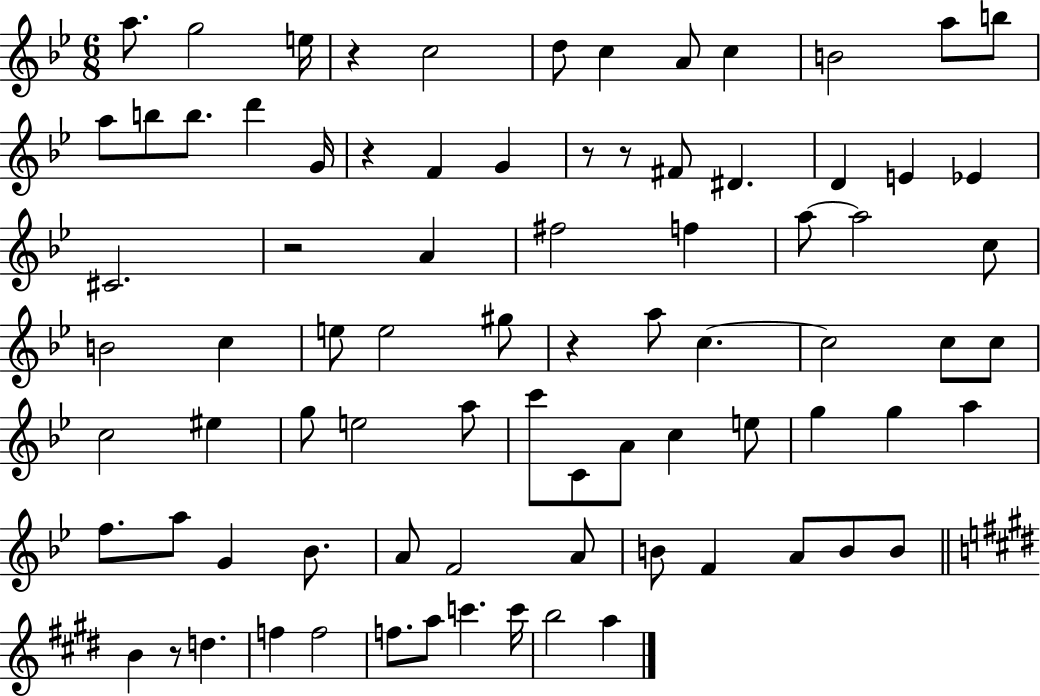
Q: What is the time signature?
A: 6/8